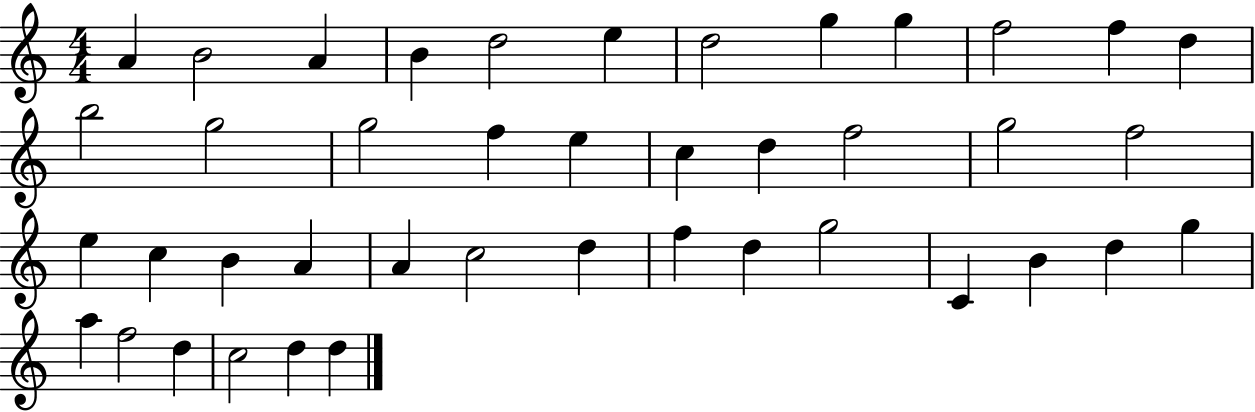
X:1
T:
M:4/4
L:1/8
K:C
A2 B4 A2 | B2 d4 e2 | d4 g2 g2 | f4 f2 d2 |
b4 g4 | g4 f2 e2 | c2 d2 f4 | g4 f4 |
e2 c2 B2 A2 | A2 c4 d2 | f2 d2 g4 | C2 B2 d2 g2 |
a2 f4 d2 | c4 d2 d2 |]